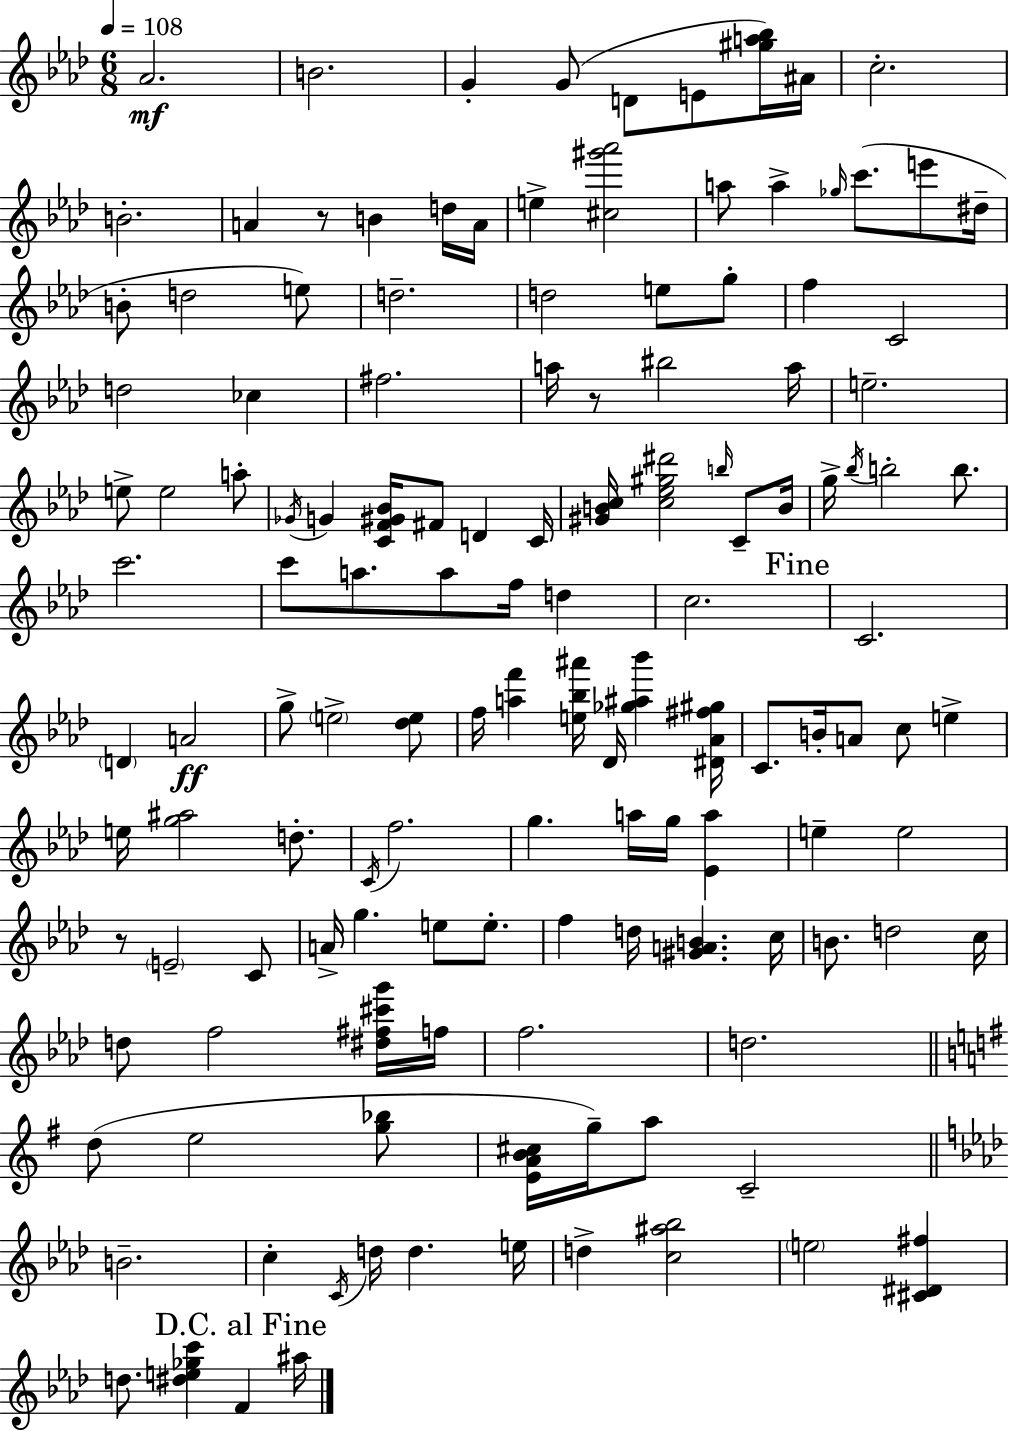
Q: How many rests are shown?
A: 3